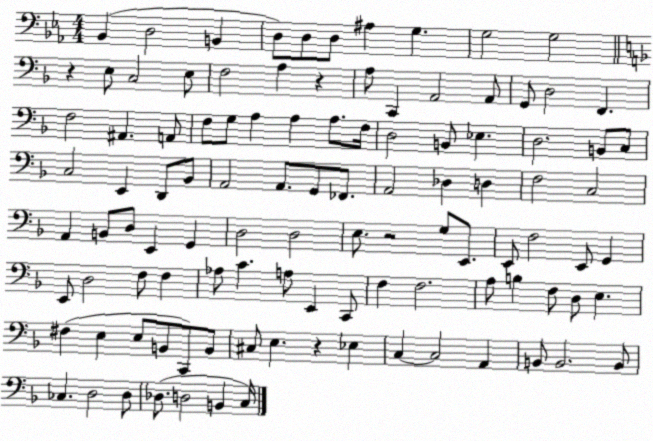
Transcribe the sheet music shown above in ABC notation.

X:1
T:
M:4/4
L:1/8
K:Eb clef=bass
(B,,2 D,4 =B,,2 | D,) D, D, ^A,2 G,3 | G,4 G,4 ||
K:F clef=bass
z2 E, C,4 E, | F,4 A,2 z2 | A, C,,2 A,,4 A,, | G,, D,4 F,,3 |
F,4 ^A,,3 =A,, | F, G, A,2 A,2 A,3/2 F,/2 | D,4 =B,, _E,3 | D,6 =B,, C, |
C,4 E,,2 D,, B,, | A,,4 A,,3/2 G,, _F,,3/2 | A,,4 _D,2 =D,2 | F,4 C,4 |
A,,2 =B,, D, E,,2 G,,2 | D,4 D,4 | E,3/2 z4 G, E,,3/2 | E,, F,4 E,, G,,2 |
E,, D,4 F, F,2 | _A, C3 =A, E,,2 C,, | F,2 F,6 | A, =B,2 F, D, E,3 |
(^F,2 E,2 E, =B,, C,,) =B,, | ^C, E,3 z2 _E,2 | C,2- C,4 A,,2 | =B,, =B,,6 =B,, |
_C,3 D,4 D, | (_D,3/2 =D,4 =B,,2 C,/2) |]